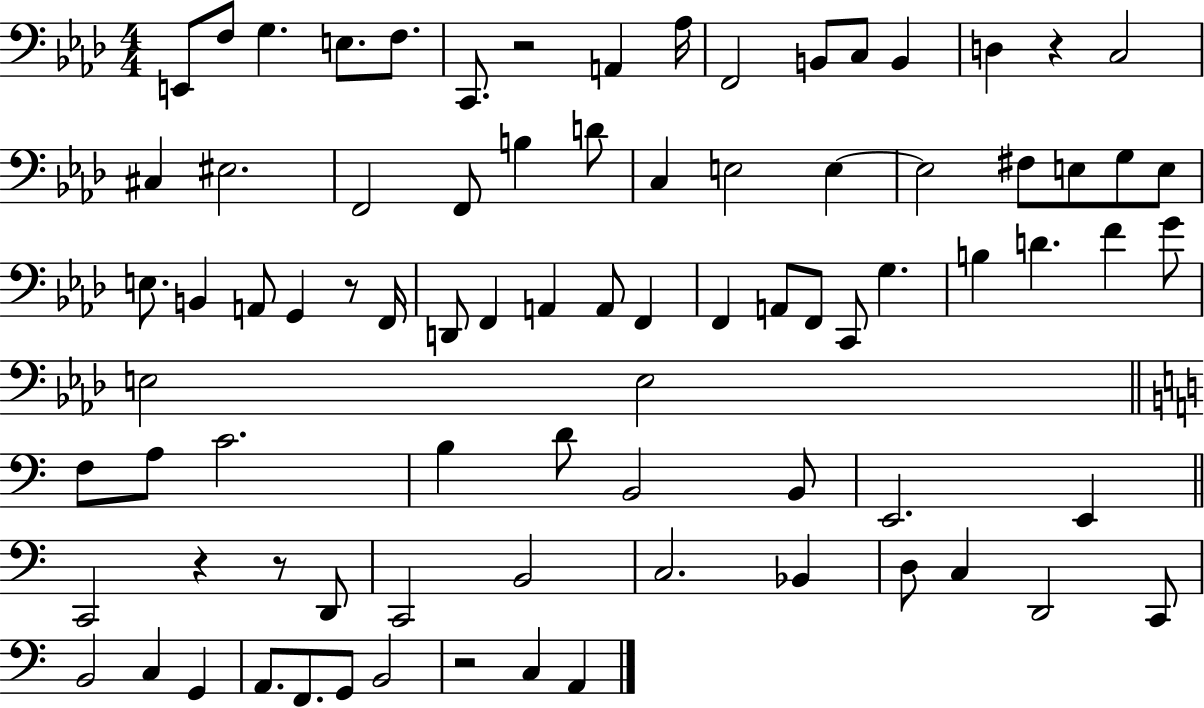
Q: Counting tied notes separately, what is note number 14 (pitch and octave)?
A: C3